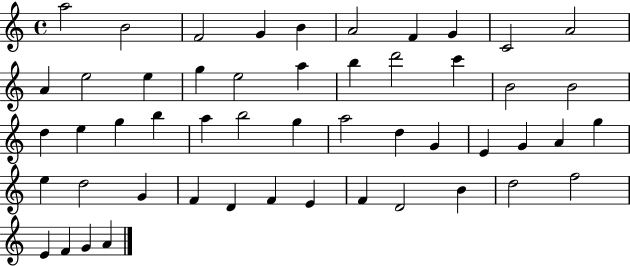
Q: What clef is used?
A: treble